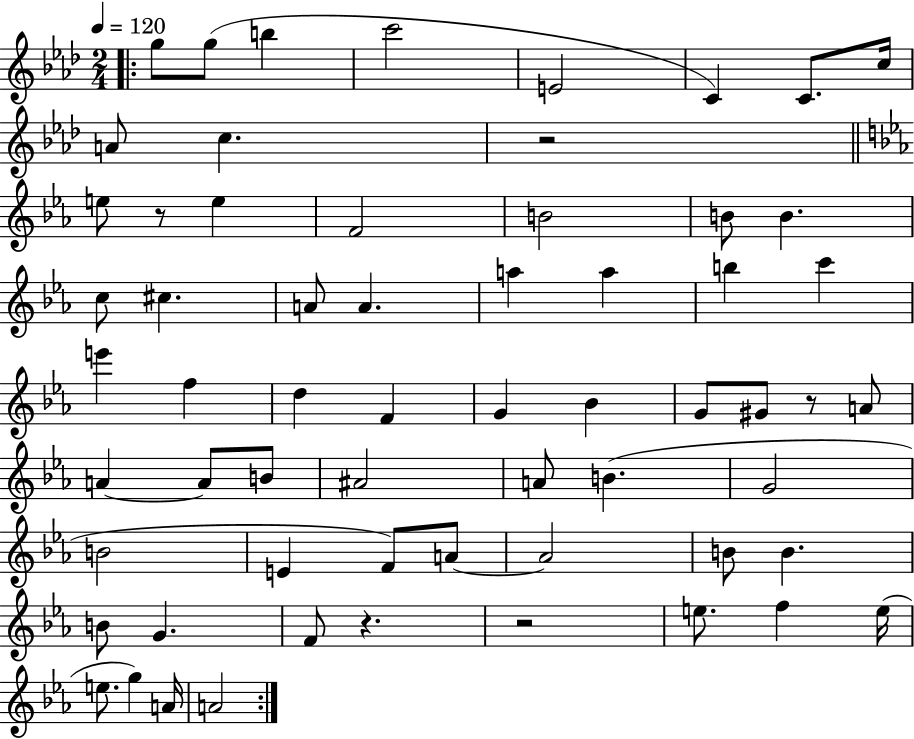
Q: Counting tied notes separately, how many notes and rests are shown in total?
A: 62